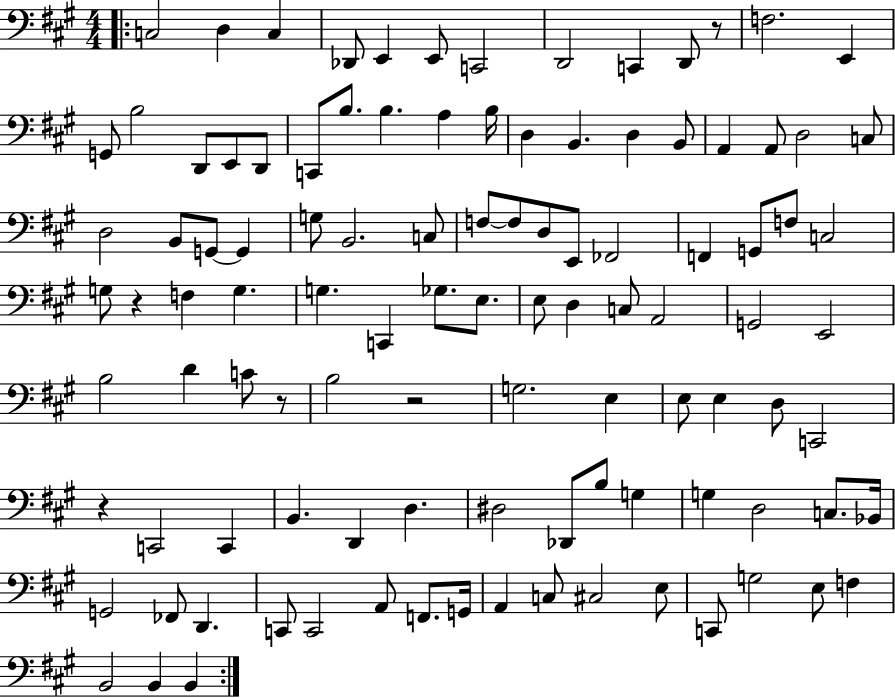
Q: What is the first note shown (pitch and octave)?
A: C3